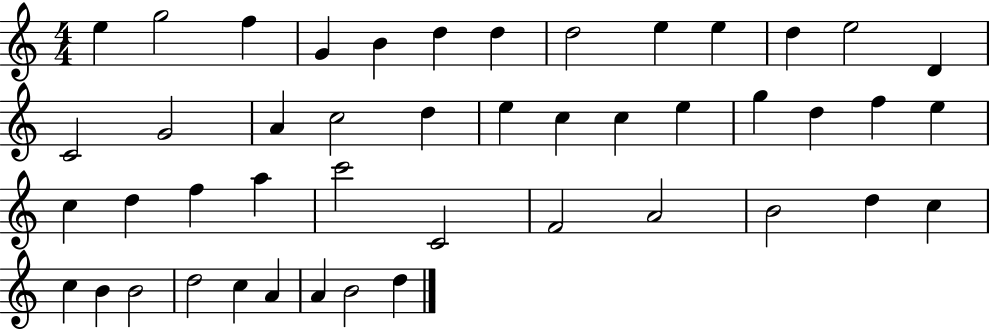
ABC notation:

X:1
T:
M:4/4
L:1/8
K:C
e2 g4 f2 | G2 B2 d2 d2 | d4 e2 e2 | d2 e4 D2 |
C4 G4 | A2 c4 d2 | e2 c2 c2 e2 | g2 d2 f2 e2 |
c2 d2 f2 a2 | c'4 C4 | F4 A4 | B4 d2 c2 |
c2 B2 B4 | d4 c2 A2 | A2 B4 d2 |]